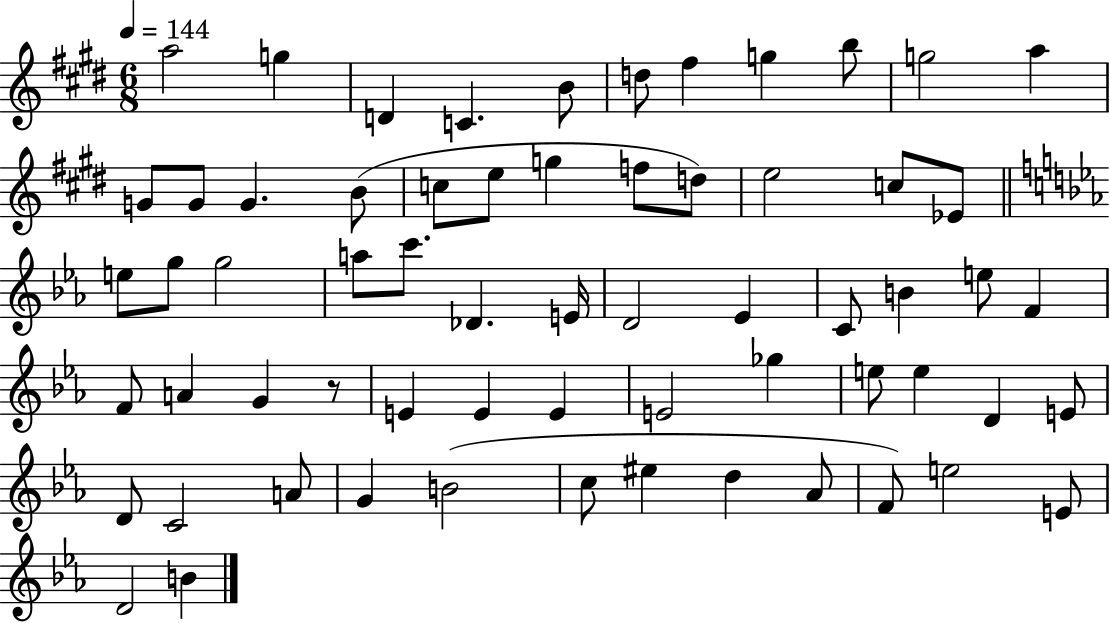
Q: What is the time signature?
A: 6/8